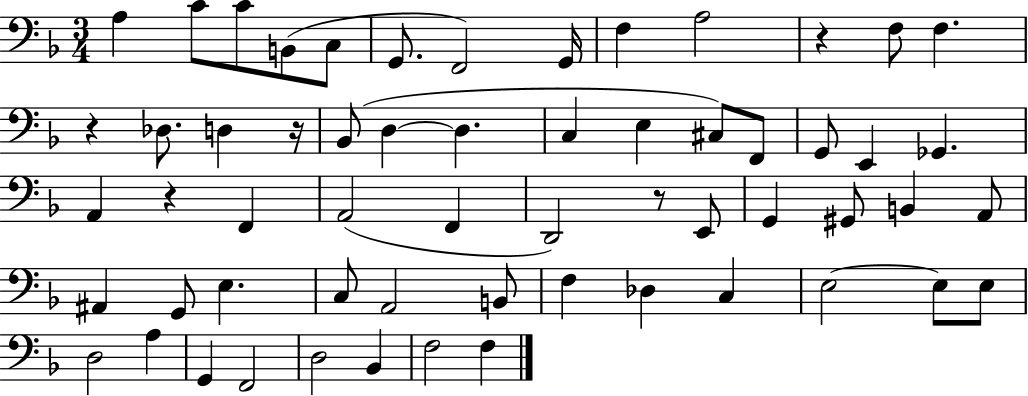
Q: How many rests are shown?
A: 5